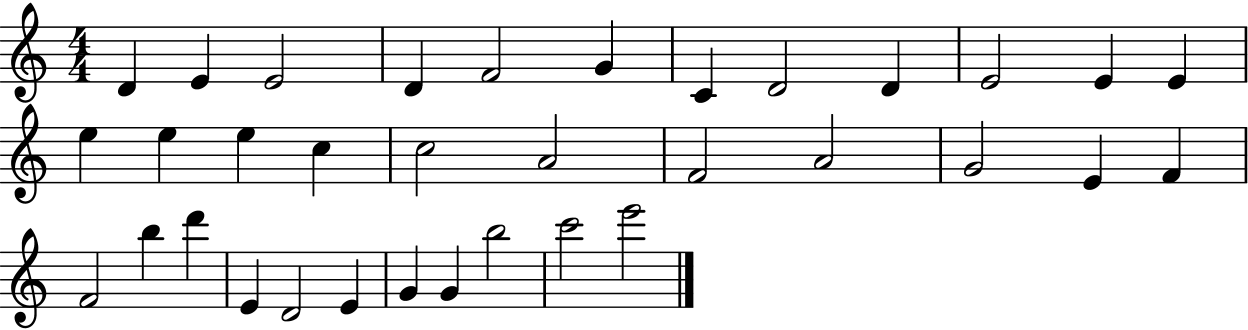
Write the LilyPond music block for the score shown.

{
  \clef treble
  \numericTimeSignature
  \time 4/4
  \key c \major
  d'4 e'4 e'2 | d'4 f'2 g'4 | c'4 d'2 d'4 | e'2 e'4 e'4 | \break e''4 e''4 e''4 c''4 | c''2 a'2 | f'2 a'2 | g'2 e'4 f'4 | \break f'2 b''4 d'''4 | e'4 d'2 e'4 | g'4 g'4 b''2 | c'''2 e'''2 | \break \bar "|."
}